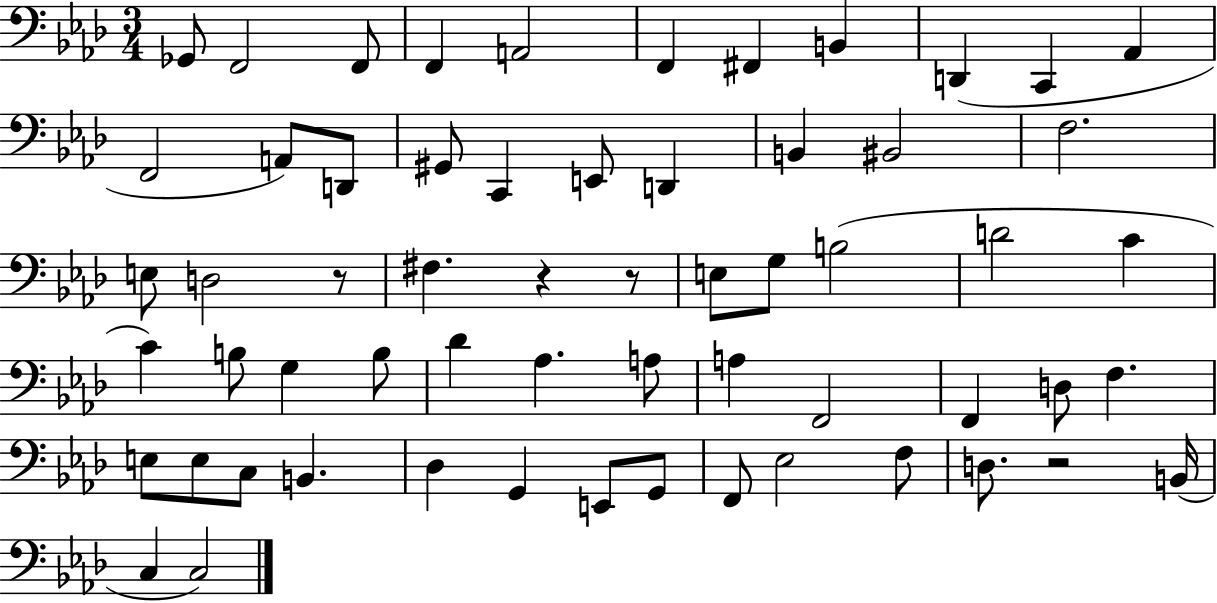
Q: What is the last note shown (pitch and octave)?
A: C3